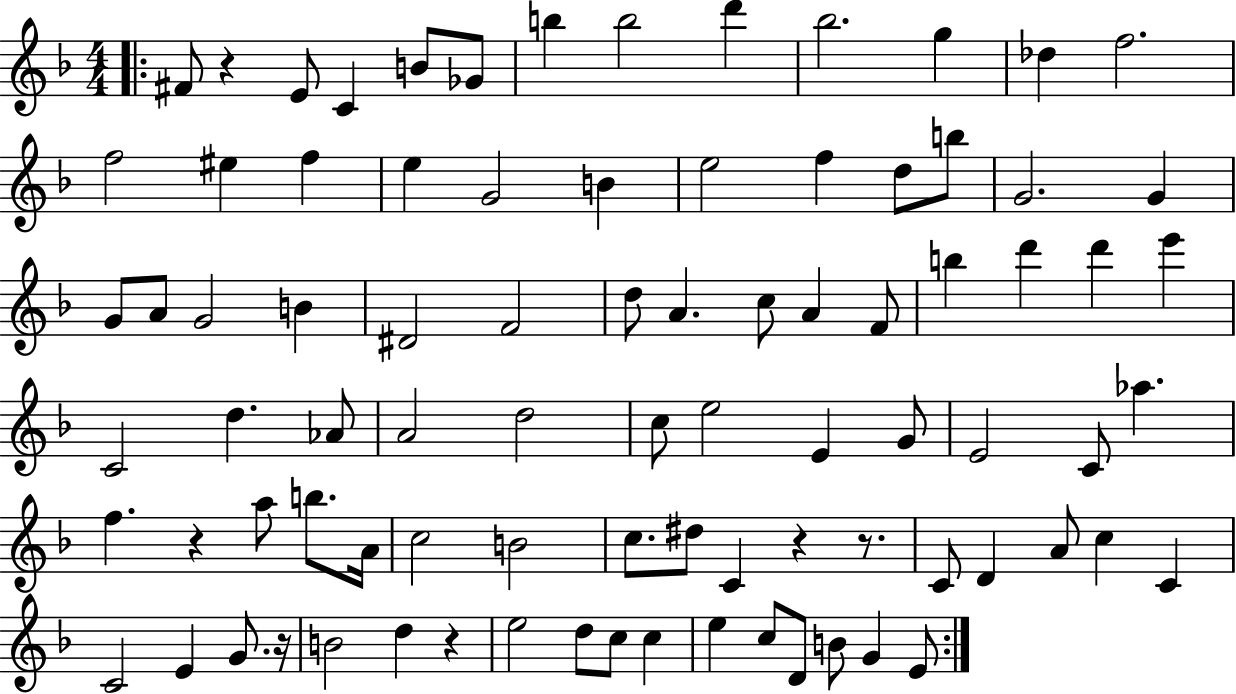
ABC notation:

X:1
T:
M:4/4
L:1/8
K:F
|: ^F z2 E C2 =B _G | =b2 =b4 d'2 | b6 g2 | _d2 f6 |
f4 ^e2 f2 | e2 G4 =B2 | e4 f2 d =b | G6 G2 |
G A G4 =B2 | ^D4 F4 | d A3 c A2 F | =b2 d'2 d'2 e'2 |
C4 d3 _A | A4 d4 | c e4 E2 G | E4 C _a3 |
f3 z2 a =b3/2 A/2 | c4 =B4 | c3/2 ^d C2 z2 z3/2 | C D2 A c2 C2 |
C4 E2 G3/2 z/2 | =B4 d2 z2 | e4 d c c2 | e2 c D =B G2 E :|